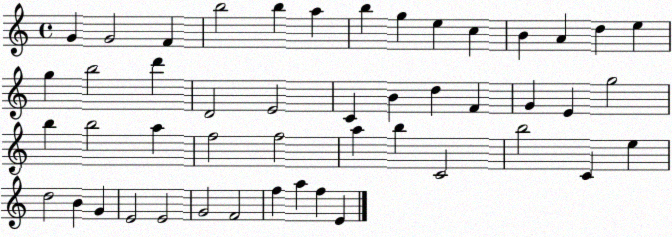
X:1
T:
M:C
L:1/8
K:C
G2 G4 F2 | b4 b2 a2 | b2 g2 e2 c2 | B2 A2 d2 e2 |
g2 b4 d'2 | D4 E4 | C2 B2 d2 F2 | G2 E2 g4 |
b2 b4 a2 | f4 f4 | a2 b2 C4 | b4 C2 e2 |
d4 B2 G2 | E4 E4 | G4 F4 | f2 a2 f2 E2 |]